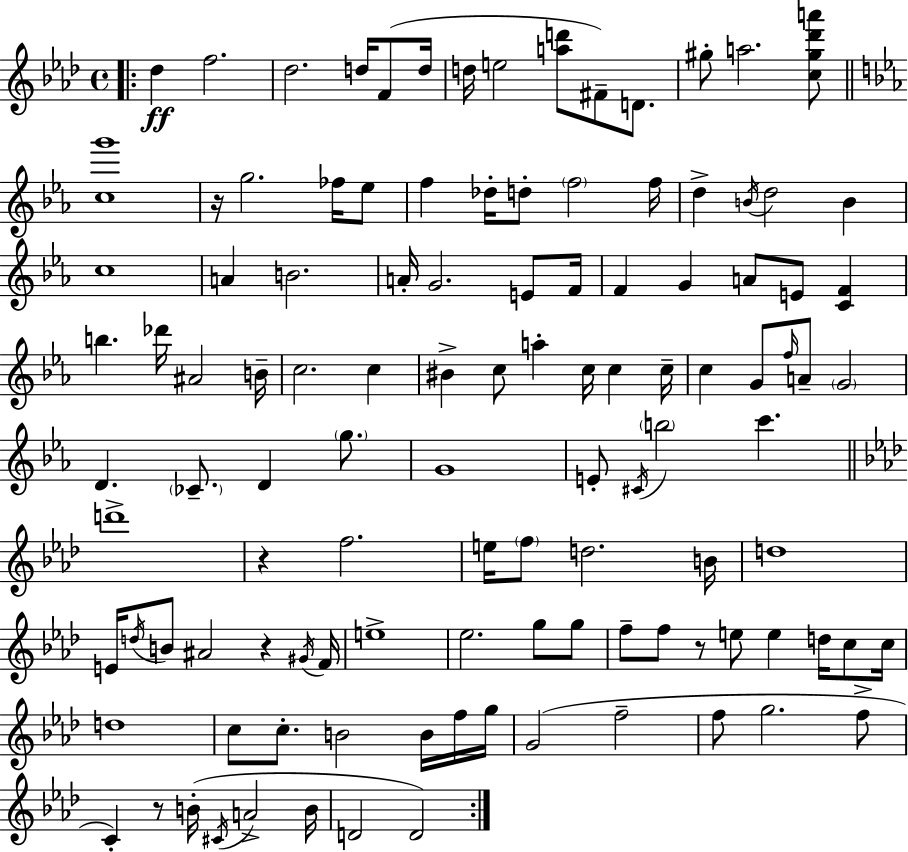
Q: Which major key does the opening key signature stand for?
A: Ab major